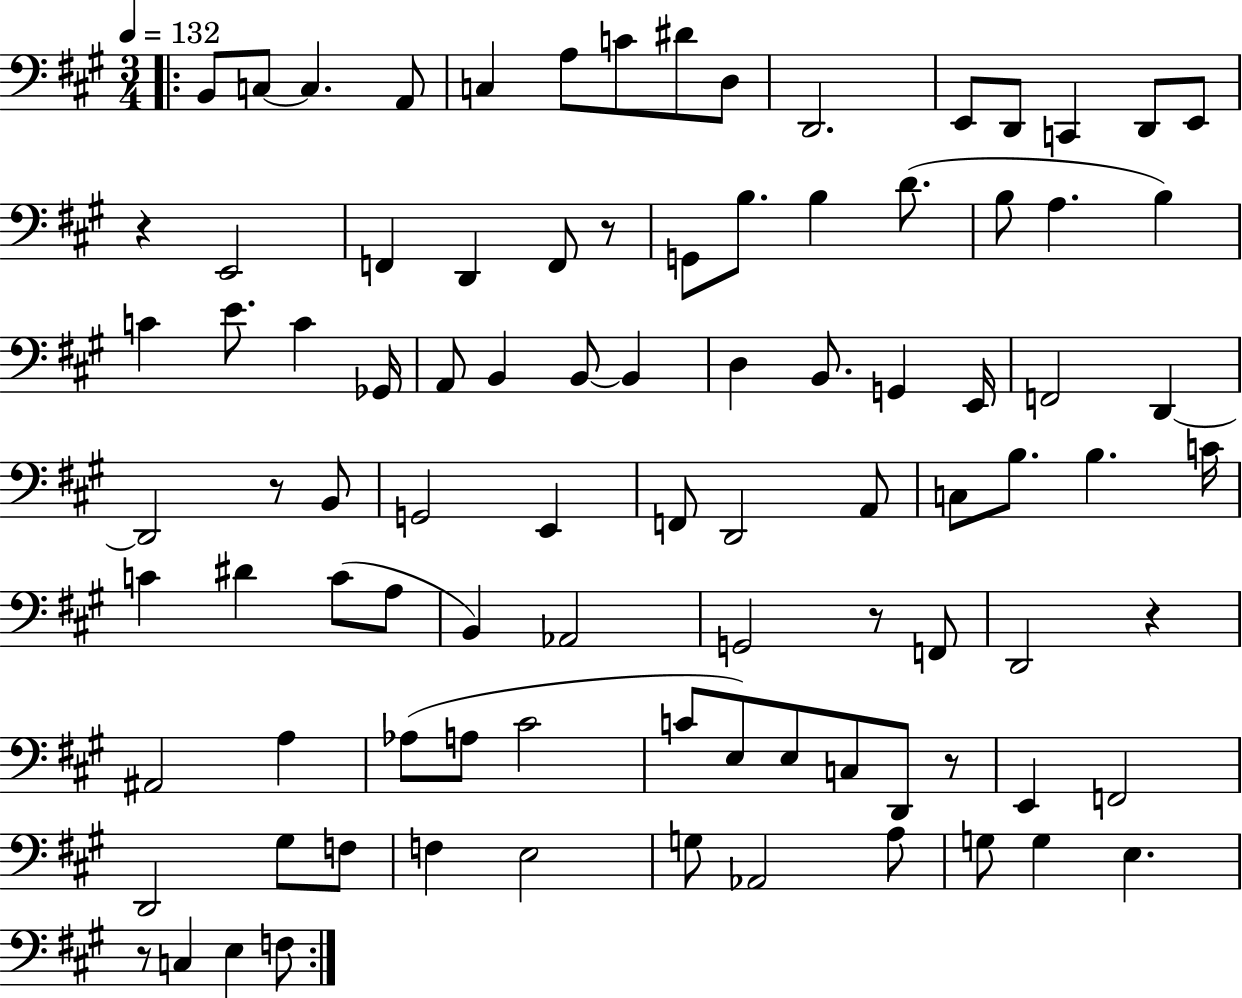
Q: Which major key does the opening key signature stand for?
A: A major